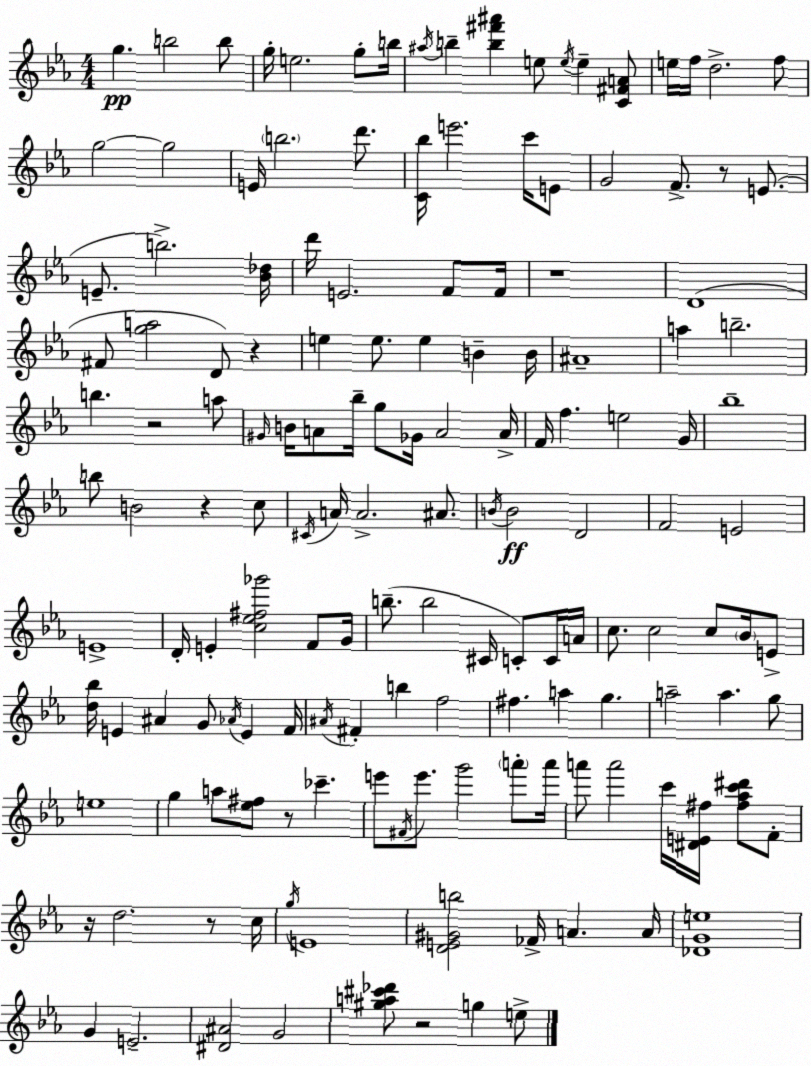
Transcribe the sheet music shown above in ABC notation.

X:1
T:
M:4/4
L:1/8
K:Cm
!pp!g3 =b4 =b | .g/2 =e6 .g =b/2 | {/^a/2} !tenuto!=b2 [=b^f'^a']2 =e {/=e/2} !tenuto!=e2 [C^F=A] | =e/2 f/2 !accent!d6 f |
g4- g4 | =E/2 =b6 d'3/2 | [Cb]/2 =e'6 c'/2 =E | G4 !accent!F3/2 z (=E3/2 |
!tenuto!=E3/2 !accent!=b6) [_B_d]/2 | d'/2 =E6 F F/2 | z8 | (D8 |
^F [g=a]4 D) z2 | =e2 =e3/2 =e2 !tenuto!=B2 =B/2 | !tenuto!^A8 | =a2 !tenuto!=b6 |
=b3 z4 =a | {^G/2} =B/2 =A !tenuto!_b/2 =g _G/2 =A4 !accent!=A/2 | F/2 f3 =e4 G/2 | !tenuto!b8 |
=b =B4 z2 c | {/^C/2} =A/2 !accent!=A6 ^A3/2 | {/=B/2} !ff!=B4 D4 | F4 =E4 |
!accent!=E8 | .D/2 .=E2 [c_e^f_g']4 =F =G/2 | (!tenuto!=b3/2 =b4 ^C/2 .=C) =C/2 =A/2 | c3/2 c4 c B/2 !accent!=E |
[db]/2 =E2 ^A2 G {/_A/2} =E2 F/2 | {/^A/2} .^F2 =b2 =f4 | ^f3 =a2 g3 | !tenuto!=a4 =a3 g |
=e8 | g2 =a [e^f] z !tenuto!_c'3 | =e' {/^F/2} =e'3/2 g'4 .=a' =a'/2 | =a' =a'4 c'/2 [^D=E^f]/2 [^f_ac'^d'] .=F |
z/2 d6 z c/2 | {/g/2} =E8 | [D=E^G=b]4 !accent!_F/2 =A3 =A/2 | [_DG=e]8 |
G2 !tenuto!=E6 | [^D^A]4 G4 | [^g=a^c'_d'] z4 =g2 !accent!=e |]